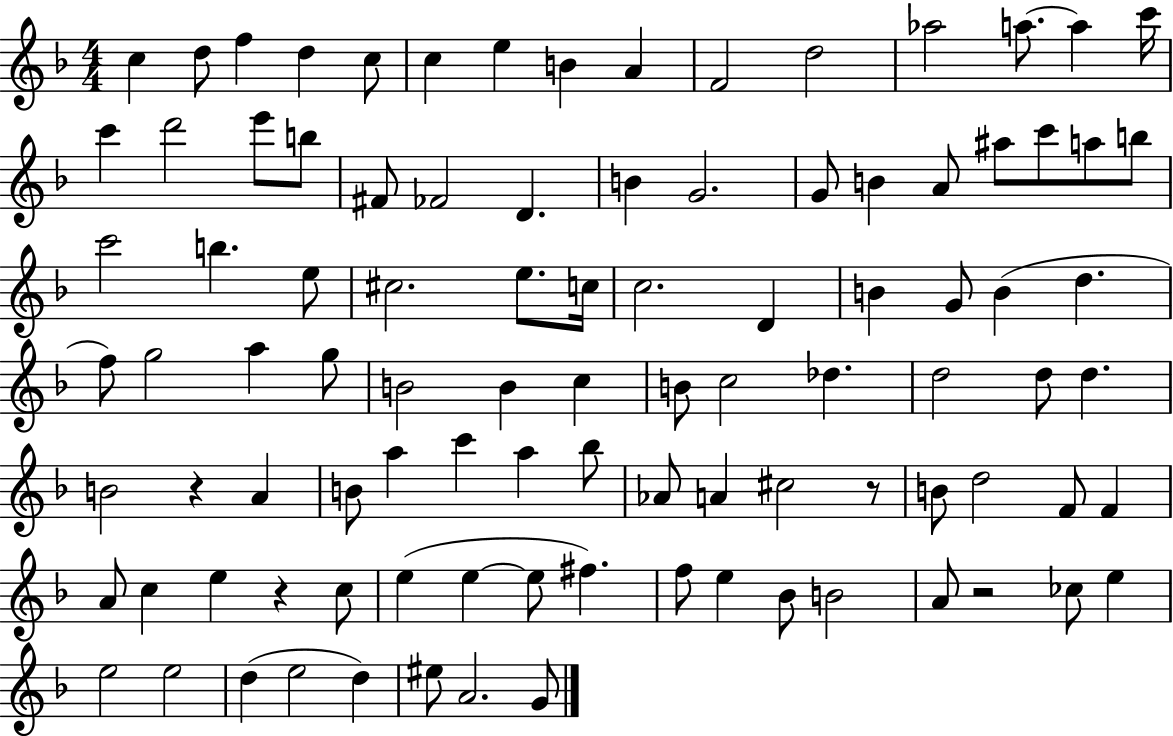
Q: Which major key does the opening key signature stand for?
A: F major